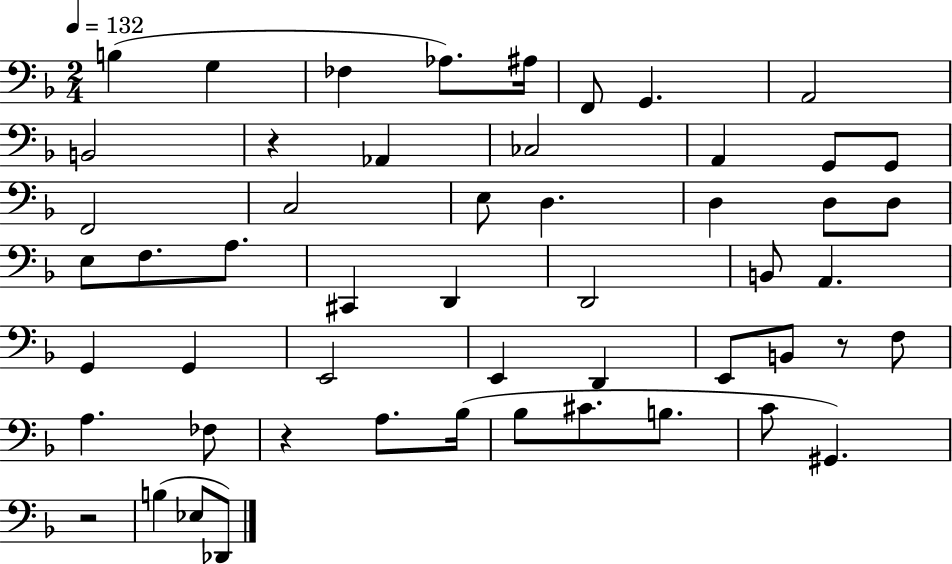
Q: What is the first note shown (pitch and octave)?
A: B3